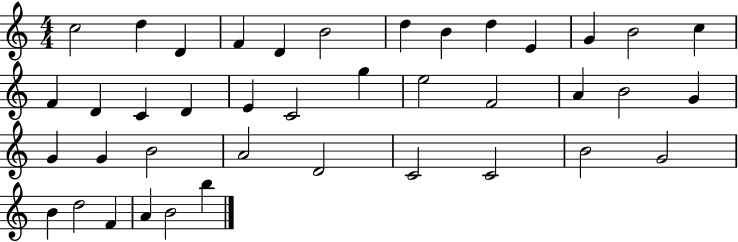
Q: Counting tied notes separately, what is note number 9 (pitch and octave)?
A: D5